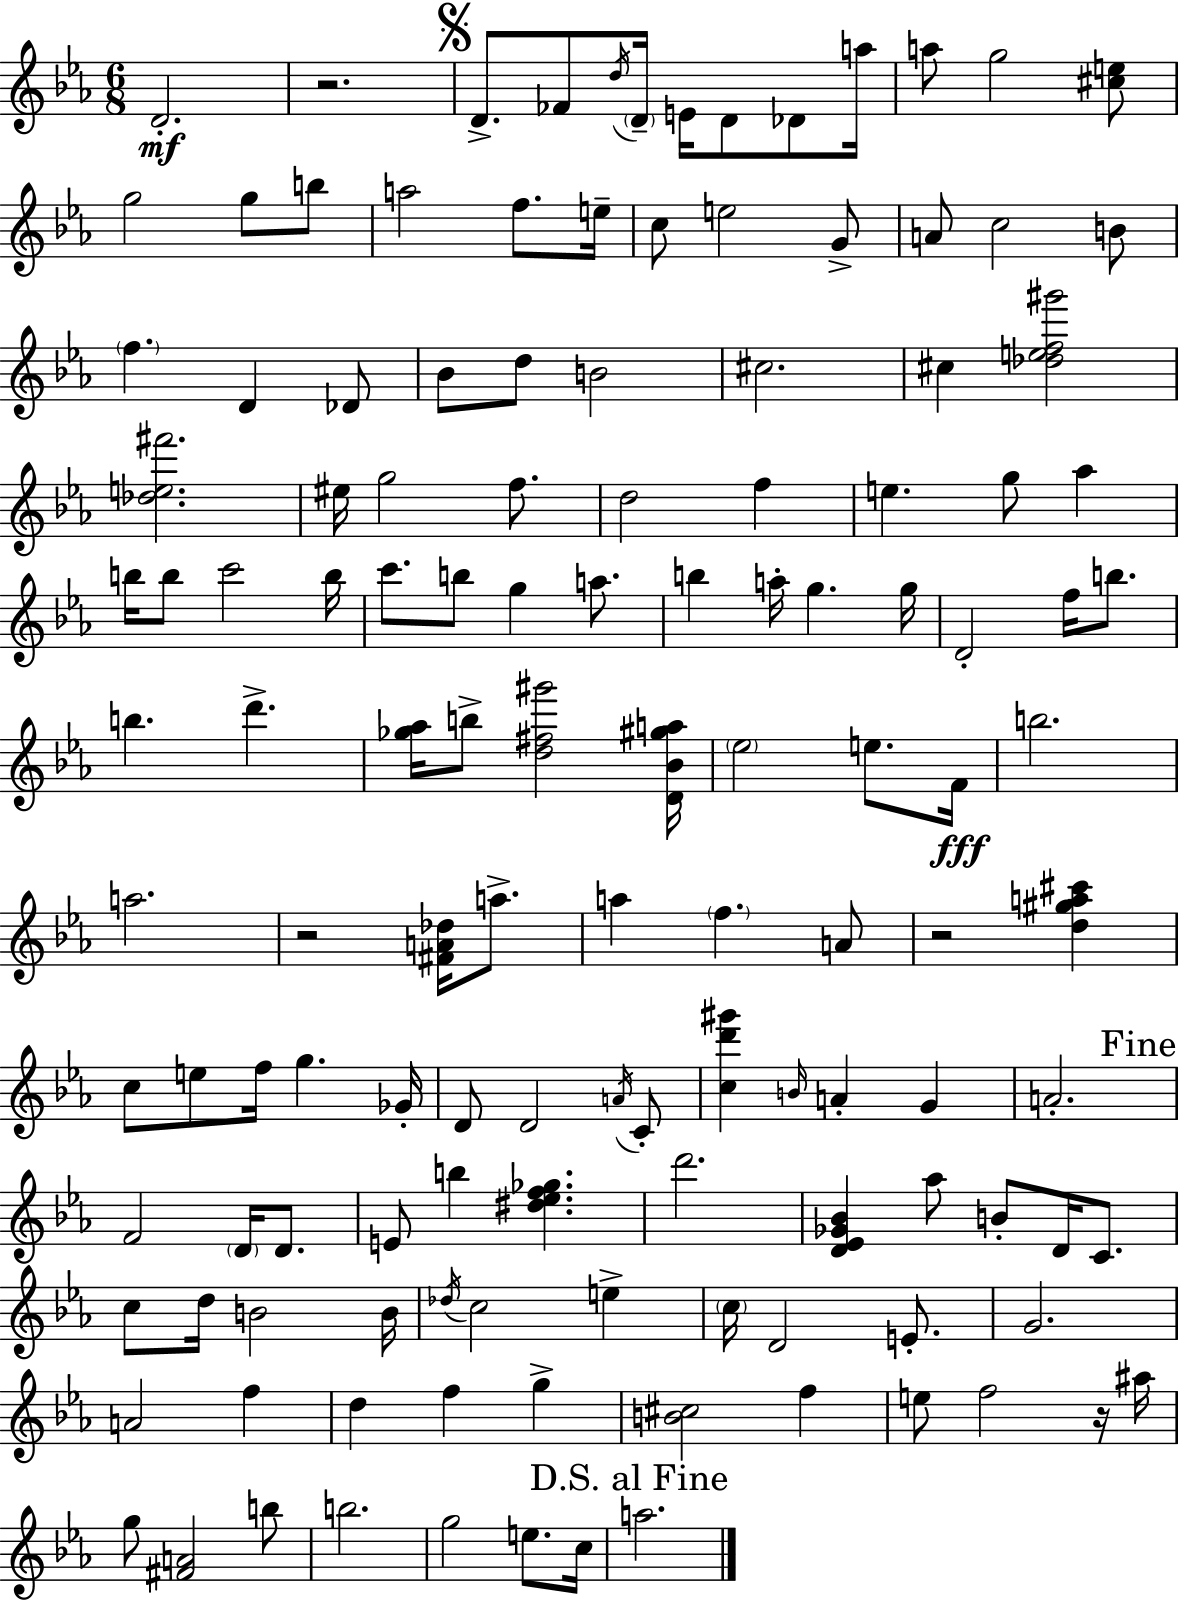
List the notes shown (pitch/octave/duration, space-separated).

D4/h. R/h. D4/e. Fb4/e {D5/s} D4/s E4/s D4/e Db4/e A5/s A5/e G5/h [C#5,E5]/e G5/h G5/e B5/e A5/h F5/e. E5/s C5/e E5/h G4/e A4/e C5/h B4/e F5/q. D4/q Db4/e Bb4/e D5/e B4/h C#5/h. C#5/q [Db5,E5,F5,G#6]/h [Db5,E5,F#6]/h. E#5/s G5/h F5/e. D5/h F5/q E5/q. G5/e Ab5/q B5/s B5/e C6/h B5/s C6/e. B5/e G5/q A5/e. B5/q A5/s G5/q. G5/s D4/h F5/s B5/e. B5/q. D6/q. [Gb5,Ab5]/s B5/e [D5,F#5,G#6]/h [D4,Bb4,G#5,A5]/s Eb5/h E5/e. F4/s B5/h. A5/h. R/h [F#4,A4,Db5]/s A5/e. A5/q F5/q. A4/e R/h [D5,G#5,A5,C#6]/q C5/e E5/e F5/s G5/q. Gb4/s D4/e D4/h {A4/s} C4/e [C5,D6,G#6]/q {B4/s} A4/q G4/q A4/h. F4/h D4/s D4/e. E4/e B5/q [D#5,Eb5,F5,Gb5]/q. D6/h. [D4,Eb4,Gb4,Bb4]/q Ab5/e B4/e D4/s C4/e. C5/e D5/s B4/h B4/s {Db5/s} C5/h E5/q C5/s D4/h E4/e. G4/h. A4/h F5/q D5/q F5/q G5/q [B4,C#5]/h F5/q E5/e F5/h R/s A#5/s G5/e [F#4,A4]/h B5/e B5/h. G5/h E5/e. C5/s A5/h.